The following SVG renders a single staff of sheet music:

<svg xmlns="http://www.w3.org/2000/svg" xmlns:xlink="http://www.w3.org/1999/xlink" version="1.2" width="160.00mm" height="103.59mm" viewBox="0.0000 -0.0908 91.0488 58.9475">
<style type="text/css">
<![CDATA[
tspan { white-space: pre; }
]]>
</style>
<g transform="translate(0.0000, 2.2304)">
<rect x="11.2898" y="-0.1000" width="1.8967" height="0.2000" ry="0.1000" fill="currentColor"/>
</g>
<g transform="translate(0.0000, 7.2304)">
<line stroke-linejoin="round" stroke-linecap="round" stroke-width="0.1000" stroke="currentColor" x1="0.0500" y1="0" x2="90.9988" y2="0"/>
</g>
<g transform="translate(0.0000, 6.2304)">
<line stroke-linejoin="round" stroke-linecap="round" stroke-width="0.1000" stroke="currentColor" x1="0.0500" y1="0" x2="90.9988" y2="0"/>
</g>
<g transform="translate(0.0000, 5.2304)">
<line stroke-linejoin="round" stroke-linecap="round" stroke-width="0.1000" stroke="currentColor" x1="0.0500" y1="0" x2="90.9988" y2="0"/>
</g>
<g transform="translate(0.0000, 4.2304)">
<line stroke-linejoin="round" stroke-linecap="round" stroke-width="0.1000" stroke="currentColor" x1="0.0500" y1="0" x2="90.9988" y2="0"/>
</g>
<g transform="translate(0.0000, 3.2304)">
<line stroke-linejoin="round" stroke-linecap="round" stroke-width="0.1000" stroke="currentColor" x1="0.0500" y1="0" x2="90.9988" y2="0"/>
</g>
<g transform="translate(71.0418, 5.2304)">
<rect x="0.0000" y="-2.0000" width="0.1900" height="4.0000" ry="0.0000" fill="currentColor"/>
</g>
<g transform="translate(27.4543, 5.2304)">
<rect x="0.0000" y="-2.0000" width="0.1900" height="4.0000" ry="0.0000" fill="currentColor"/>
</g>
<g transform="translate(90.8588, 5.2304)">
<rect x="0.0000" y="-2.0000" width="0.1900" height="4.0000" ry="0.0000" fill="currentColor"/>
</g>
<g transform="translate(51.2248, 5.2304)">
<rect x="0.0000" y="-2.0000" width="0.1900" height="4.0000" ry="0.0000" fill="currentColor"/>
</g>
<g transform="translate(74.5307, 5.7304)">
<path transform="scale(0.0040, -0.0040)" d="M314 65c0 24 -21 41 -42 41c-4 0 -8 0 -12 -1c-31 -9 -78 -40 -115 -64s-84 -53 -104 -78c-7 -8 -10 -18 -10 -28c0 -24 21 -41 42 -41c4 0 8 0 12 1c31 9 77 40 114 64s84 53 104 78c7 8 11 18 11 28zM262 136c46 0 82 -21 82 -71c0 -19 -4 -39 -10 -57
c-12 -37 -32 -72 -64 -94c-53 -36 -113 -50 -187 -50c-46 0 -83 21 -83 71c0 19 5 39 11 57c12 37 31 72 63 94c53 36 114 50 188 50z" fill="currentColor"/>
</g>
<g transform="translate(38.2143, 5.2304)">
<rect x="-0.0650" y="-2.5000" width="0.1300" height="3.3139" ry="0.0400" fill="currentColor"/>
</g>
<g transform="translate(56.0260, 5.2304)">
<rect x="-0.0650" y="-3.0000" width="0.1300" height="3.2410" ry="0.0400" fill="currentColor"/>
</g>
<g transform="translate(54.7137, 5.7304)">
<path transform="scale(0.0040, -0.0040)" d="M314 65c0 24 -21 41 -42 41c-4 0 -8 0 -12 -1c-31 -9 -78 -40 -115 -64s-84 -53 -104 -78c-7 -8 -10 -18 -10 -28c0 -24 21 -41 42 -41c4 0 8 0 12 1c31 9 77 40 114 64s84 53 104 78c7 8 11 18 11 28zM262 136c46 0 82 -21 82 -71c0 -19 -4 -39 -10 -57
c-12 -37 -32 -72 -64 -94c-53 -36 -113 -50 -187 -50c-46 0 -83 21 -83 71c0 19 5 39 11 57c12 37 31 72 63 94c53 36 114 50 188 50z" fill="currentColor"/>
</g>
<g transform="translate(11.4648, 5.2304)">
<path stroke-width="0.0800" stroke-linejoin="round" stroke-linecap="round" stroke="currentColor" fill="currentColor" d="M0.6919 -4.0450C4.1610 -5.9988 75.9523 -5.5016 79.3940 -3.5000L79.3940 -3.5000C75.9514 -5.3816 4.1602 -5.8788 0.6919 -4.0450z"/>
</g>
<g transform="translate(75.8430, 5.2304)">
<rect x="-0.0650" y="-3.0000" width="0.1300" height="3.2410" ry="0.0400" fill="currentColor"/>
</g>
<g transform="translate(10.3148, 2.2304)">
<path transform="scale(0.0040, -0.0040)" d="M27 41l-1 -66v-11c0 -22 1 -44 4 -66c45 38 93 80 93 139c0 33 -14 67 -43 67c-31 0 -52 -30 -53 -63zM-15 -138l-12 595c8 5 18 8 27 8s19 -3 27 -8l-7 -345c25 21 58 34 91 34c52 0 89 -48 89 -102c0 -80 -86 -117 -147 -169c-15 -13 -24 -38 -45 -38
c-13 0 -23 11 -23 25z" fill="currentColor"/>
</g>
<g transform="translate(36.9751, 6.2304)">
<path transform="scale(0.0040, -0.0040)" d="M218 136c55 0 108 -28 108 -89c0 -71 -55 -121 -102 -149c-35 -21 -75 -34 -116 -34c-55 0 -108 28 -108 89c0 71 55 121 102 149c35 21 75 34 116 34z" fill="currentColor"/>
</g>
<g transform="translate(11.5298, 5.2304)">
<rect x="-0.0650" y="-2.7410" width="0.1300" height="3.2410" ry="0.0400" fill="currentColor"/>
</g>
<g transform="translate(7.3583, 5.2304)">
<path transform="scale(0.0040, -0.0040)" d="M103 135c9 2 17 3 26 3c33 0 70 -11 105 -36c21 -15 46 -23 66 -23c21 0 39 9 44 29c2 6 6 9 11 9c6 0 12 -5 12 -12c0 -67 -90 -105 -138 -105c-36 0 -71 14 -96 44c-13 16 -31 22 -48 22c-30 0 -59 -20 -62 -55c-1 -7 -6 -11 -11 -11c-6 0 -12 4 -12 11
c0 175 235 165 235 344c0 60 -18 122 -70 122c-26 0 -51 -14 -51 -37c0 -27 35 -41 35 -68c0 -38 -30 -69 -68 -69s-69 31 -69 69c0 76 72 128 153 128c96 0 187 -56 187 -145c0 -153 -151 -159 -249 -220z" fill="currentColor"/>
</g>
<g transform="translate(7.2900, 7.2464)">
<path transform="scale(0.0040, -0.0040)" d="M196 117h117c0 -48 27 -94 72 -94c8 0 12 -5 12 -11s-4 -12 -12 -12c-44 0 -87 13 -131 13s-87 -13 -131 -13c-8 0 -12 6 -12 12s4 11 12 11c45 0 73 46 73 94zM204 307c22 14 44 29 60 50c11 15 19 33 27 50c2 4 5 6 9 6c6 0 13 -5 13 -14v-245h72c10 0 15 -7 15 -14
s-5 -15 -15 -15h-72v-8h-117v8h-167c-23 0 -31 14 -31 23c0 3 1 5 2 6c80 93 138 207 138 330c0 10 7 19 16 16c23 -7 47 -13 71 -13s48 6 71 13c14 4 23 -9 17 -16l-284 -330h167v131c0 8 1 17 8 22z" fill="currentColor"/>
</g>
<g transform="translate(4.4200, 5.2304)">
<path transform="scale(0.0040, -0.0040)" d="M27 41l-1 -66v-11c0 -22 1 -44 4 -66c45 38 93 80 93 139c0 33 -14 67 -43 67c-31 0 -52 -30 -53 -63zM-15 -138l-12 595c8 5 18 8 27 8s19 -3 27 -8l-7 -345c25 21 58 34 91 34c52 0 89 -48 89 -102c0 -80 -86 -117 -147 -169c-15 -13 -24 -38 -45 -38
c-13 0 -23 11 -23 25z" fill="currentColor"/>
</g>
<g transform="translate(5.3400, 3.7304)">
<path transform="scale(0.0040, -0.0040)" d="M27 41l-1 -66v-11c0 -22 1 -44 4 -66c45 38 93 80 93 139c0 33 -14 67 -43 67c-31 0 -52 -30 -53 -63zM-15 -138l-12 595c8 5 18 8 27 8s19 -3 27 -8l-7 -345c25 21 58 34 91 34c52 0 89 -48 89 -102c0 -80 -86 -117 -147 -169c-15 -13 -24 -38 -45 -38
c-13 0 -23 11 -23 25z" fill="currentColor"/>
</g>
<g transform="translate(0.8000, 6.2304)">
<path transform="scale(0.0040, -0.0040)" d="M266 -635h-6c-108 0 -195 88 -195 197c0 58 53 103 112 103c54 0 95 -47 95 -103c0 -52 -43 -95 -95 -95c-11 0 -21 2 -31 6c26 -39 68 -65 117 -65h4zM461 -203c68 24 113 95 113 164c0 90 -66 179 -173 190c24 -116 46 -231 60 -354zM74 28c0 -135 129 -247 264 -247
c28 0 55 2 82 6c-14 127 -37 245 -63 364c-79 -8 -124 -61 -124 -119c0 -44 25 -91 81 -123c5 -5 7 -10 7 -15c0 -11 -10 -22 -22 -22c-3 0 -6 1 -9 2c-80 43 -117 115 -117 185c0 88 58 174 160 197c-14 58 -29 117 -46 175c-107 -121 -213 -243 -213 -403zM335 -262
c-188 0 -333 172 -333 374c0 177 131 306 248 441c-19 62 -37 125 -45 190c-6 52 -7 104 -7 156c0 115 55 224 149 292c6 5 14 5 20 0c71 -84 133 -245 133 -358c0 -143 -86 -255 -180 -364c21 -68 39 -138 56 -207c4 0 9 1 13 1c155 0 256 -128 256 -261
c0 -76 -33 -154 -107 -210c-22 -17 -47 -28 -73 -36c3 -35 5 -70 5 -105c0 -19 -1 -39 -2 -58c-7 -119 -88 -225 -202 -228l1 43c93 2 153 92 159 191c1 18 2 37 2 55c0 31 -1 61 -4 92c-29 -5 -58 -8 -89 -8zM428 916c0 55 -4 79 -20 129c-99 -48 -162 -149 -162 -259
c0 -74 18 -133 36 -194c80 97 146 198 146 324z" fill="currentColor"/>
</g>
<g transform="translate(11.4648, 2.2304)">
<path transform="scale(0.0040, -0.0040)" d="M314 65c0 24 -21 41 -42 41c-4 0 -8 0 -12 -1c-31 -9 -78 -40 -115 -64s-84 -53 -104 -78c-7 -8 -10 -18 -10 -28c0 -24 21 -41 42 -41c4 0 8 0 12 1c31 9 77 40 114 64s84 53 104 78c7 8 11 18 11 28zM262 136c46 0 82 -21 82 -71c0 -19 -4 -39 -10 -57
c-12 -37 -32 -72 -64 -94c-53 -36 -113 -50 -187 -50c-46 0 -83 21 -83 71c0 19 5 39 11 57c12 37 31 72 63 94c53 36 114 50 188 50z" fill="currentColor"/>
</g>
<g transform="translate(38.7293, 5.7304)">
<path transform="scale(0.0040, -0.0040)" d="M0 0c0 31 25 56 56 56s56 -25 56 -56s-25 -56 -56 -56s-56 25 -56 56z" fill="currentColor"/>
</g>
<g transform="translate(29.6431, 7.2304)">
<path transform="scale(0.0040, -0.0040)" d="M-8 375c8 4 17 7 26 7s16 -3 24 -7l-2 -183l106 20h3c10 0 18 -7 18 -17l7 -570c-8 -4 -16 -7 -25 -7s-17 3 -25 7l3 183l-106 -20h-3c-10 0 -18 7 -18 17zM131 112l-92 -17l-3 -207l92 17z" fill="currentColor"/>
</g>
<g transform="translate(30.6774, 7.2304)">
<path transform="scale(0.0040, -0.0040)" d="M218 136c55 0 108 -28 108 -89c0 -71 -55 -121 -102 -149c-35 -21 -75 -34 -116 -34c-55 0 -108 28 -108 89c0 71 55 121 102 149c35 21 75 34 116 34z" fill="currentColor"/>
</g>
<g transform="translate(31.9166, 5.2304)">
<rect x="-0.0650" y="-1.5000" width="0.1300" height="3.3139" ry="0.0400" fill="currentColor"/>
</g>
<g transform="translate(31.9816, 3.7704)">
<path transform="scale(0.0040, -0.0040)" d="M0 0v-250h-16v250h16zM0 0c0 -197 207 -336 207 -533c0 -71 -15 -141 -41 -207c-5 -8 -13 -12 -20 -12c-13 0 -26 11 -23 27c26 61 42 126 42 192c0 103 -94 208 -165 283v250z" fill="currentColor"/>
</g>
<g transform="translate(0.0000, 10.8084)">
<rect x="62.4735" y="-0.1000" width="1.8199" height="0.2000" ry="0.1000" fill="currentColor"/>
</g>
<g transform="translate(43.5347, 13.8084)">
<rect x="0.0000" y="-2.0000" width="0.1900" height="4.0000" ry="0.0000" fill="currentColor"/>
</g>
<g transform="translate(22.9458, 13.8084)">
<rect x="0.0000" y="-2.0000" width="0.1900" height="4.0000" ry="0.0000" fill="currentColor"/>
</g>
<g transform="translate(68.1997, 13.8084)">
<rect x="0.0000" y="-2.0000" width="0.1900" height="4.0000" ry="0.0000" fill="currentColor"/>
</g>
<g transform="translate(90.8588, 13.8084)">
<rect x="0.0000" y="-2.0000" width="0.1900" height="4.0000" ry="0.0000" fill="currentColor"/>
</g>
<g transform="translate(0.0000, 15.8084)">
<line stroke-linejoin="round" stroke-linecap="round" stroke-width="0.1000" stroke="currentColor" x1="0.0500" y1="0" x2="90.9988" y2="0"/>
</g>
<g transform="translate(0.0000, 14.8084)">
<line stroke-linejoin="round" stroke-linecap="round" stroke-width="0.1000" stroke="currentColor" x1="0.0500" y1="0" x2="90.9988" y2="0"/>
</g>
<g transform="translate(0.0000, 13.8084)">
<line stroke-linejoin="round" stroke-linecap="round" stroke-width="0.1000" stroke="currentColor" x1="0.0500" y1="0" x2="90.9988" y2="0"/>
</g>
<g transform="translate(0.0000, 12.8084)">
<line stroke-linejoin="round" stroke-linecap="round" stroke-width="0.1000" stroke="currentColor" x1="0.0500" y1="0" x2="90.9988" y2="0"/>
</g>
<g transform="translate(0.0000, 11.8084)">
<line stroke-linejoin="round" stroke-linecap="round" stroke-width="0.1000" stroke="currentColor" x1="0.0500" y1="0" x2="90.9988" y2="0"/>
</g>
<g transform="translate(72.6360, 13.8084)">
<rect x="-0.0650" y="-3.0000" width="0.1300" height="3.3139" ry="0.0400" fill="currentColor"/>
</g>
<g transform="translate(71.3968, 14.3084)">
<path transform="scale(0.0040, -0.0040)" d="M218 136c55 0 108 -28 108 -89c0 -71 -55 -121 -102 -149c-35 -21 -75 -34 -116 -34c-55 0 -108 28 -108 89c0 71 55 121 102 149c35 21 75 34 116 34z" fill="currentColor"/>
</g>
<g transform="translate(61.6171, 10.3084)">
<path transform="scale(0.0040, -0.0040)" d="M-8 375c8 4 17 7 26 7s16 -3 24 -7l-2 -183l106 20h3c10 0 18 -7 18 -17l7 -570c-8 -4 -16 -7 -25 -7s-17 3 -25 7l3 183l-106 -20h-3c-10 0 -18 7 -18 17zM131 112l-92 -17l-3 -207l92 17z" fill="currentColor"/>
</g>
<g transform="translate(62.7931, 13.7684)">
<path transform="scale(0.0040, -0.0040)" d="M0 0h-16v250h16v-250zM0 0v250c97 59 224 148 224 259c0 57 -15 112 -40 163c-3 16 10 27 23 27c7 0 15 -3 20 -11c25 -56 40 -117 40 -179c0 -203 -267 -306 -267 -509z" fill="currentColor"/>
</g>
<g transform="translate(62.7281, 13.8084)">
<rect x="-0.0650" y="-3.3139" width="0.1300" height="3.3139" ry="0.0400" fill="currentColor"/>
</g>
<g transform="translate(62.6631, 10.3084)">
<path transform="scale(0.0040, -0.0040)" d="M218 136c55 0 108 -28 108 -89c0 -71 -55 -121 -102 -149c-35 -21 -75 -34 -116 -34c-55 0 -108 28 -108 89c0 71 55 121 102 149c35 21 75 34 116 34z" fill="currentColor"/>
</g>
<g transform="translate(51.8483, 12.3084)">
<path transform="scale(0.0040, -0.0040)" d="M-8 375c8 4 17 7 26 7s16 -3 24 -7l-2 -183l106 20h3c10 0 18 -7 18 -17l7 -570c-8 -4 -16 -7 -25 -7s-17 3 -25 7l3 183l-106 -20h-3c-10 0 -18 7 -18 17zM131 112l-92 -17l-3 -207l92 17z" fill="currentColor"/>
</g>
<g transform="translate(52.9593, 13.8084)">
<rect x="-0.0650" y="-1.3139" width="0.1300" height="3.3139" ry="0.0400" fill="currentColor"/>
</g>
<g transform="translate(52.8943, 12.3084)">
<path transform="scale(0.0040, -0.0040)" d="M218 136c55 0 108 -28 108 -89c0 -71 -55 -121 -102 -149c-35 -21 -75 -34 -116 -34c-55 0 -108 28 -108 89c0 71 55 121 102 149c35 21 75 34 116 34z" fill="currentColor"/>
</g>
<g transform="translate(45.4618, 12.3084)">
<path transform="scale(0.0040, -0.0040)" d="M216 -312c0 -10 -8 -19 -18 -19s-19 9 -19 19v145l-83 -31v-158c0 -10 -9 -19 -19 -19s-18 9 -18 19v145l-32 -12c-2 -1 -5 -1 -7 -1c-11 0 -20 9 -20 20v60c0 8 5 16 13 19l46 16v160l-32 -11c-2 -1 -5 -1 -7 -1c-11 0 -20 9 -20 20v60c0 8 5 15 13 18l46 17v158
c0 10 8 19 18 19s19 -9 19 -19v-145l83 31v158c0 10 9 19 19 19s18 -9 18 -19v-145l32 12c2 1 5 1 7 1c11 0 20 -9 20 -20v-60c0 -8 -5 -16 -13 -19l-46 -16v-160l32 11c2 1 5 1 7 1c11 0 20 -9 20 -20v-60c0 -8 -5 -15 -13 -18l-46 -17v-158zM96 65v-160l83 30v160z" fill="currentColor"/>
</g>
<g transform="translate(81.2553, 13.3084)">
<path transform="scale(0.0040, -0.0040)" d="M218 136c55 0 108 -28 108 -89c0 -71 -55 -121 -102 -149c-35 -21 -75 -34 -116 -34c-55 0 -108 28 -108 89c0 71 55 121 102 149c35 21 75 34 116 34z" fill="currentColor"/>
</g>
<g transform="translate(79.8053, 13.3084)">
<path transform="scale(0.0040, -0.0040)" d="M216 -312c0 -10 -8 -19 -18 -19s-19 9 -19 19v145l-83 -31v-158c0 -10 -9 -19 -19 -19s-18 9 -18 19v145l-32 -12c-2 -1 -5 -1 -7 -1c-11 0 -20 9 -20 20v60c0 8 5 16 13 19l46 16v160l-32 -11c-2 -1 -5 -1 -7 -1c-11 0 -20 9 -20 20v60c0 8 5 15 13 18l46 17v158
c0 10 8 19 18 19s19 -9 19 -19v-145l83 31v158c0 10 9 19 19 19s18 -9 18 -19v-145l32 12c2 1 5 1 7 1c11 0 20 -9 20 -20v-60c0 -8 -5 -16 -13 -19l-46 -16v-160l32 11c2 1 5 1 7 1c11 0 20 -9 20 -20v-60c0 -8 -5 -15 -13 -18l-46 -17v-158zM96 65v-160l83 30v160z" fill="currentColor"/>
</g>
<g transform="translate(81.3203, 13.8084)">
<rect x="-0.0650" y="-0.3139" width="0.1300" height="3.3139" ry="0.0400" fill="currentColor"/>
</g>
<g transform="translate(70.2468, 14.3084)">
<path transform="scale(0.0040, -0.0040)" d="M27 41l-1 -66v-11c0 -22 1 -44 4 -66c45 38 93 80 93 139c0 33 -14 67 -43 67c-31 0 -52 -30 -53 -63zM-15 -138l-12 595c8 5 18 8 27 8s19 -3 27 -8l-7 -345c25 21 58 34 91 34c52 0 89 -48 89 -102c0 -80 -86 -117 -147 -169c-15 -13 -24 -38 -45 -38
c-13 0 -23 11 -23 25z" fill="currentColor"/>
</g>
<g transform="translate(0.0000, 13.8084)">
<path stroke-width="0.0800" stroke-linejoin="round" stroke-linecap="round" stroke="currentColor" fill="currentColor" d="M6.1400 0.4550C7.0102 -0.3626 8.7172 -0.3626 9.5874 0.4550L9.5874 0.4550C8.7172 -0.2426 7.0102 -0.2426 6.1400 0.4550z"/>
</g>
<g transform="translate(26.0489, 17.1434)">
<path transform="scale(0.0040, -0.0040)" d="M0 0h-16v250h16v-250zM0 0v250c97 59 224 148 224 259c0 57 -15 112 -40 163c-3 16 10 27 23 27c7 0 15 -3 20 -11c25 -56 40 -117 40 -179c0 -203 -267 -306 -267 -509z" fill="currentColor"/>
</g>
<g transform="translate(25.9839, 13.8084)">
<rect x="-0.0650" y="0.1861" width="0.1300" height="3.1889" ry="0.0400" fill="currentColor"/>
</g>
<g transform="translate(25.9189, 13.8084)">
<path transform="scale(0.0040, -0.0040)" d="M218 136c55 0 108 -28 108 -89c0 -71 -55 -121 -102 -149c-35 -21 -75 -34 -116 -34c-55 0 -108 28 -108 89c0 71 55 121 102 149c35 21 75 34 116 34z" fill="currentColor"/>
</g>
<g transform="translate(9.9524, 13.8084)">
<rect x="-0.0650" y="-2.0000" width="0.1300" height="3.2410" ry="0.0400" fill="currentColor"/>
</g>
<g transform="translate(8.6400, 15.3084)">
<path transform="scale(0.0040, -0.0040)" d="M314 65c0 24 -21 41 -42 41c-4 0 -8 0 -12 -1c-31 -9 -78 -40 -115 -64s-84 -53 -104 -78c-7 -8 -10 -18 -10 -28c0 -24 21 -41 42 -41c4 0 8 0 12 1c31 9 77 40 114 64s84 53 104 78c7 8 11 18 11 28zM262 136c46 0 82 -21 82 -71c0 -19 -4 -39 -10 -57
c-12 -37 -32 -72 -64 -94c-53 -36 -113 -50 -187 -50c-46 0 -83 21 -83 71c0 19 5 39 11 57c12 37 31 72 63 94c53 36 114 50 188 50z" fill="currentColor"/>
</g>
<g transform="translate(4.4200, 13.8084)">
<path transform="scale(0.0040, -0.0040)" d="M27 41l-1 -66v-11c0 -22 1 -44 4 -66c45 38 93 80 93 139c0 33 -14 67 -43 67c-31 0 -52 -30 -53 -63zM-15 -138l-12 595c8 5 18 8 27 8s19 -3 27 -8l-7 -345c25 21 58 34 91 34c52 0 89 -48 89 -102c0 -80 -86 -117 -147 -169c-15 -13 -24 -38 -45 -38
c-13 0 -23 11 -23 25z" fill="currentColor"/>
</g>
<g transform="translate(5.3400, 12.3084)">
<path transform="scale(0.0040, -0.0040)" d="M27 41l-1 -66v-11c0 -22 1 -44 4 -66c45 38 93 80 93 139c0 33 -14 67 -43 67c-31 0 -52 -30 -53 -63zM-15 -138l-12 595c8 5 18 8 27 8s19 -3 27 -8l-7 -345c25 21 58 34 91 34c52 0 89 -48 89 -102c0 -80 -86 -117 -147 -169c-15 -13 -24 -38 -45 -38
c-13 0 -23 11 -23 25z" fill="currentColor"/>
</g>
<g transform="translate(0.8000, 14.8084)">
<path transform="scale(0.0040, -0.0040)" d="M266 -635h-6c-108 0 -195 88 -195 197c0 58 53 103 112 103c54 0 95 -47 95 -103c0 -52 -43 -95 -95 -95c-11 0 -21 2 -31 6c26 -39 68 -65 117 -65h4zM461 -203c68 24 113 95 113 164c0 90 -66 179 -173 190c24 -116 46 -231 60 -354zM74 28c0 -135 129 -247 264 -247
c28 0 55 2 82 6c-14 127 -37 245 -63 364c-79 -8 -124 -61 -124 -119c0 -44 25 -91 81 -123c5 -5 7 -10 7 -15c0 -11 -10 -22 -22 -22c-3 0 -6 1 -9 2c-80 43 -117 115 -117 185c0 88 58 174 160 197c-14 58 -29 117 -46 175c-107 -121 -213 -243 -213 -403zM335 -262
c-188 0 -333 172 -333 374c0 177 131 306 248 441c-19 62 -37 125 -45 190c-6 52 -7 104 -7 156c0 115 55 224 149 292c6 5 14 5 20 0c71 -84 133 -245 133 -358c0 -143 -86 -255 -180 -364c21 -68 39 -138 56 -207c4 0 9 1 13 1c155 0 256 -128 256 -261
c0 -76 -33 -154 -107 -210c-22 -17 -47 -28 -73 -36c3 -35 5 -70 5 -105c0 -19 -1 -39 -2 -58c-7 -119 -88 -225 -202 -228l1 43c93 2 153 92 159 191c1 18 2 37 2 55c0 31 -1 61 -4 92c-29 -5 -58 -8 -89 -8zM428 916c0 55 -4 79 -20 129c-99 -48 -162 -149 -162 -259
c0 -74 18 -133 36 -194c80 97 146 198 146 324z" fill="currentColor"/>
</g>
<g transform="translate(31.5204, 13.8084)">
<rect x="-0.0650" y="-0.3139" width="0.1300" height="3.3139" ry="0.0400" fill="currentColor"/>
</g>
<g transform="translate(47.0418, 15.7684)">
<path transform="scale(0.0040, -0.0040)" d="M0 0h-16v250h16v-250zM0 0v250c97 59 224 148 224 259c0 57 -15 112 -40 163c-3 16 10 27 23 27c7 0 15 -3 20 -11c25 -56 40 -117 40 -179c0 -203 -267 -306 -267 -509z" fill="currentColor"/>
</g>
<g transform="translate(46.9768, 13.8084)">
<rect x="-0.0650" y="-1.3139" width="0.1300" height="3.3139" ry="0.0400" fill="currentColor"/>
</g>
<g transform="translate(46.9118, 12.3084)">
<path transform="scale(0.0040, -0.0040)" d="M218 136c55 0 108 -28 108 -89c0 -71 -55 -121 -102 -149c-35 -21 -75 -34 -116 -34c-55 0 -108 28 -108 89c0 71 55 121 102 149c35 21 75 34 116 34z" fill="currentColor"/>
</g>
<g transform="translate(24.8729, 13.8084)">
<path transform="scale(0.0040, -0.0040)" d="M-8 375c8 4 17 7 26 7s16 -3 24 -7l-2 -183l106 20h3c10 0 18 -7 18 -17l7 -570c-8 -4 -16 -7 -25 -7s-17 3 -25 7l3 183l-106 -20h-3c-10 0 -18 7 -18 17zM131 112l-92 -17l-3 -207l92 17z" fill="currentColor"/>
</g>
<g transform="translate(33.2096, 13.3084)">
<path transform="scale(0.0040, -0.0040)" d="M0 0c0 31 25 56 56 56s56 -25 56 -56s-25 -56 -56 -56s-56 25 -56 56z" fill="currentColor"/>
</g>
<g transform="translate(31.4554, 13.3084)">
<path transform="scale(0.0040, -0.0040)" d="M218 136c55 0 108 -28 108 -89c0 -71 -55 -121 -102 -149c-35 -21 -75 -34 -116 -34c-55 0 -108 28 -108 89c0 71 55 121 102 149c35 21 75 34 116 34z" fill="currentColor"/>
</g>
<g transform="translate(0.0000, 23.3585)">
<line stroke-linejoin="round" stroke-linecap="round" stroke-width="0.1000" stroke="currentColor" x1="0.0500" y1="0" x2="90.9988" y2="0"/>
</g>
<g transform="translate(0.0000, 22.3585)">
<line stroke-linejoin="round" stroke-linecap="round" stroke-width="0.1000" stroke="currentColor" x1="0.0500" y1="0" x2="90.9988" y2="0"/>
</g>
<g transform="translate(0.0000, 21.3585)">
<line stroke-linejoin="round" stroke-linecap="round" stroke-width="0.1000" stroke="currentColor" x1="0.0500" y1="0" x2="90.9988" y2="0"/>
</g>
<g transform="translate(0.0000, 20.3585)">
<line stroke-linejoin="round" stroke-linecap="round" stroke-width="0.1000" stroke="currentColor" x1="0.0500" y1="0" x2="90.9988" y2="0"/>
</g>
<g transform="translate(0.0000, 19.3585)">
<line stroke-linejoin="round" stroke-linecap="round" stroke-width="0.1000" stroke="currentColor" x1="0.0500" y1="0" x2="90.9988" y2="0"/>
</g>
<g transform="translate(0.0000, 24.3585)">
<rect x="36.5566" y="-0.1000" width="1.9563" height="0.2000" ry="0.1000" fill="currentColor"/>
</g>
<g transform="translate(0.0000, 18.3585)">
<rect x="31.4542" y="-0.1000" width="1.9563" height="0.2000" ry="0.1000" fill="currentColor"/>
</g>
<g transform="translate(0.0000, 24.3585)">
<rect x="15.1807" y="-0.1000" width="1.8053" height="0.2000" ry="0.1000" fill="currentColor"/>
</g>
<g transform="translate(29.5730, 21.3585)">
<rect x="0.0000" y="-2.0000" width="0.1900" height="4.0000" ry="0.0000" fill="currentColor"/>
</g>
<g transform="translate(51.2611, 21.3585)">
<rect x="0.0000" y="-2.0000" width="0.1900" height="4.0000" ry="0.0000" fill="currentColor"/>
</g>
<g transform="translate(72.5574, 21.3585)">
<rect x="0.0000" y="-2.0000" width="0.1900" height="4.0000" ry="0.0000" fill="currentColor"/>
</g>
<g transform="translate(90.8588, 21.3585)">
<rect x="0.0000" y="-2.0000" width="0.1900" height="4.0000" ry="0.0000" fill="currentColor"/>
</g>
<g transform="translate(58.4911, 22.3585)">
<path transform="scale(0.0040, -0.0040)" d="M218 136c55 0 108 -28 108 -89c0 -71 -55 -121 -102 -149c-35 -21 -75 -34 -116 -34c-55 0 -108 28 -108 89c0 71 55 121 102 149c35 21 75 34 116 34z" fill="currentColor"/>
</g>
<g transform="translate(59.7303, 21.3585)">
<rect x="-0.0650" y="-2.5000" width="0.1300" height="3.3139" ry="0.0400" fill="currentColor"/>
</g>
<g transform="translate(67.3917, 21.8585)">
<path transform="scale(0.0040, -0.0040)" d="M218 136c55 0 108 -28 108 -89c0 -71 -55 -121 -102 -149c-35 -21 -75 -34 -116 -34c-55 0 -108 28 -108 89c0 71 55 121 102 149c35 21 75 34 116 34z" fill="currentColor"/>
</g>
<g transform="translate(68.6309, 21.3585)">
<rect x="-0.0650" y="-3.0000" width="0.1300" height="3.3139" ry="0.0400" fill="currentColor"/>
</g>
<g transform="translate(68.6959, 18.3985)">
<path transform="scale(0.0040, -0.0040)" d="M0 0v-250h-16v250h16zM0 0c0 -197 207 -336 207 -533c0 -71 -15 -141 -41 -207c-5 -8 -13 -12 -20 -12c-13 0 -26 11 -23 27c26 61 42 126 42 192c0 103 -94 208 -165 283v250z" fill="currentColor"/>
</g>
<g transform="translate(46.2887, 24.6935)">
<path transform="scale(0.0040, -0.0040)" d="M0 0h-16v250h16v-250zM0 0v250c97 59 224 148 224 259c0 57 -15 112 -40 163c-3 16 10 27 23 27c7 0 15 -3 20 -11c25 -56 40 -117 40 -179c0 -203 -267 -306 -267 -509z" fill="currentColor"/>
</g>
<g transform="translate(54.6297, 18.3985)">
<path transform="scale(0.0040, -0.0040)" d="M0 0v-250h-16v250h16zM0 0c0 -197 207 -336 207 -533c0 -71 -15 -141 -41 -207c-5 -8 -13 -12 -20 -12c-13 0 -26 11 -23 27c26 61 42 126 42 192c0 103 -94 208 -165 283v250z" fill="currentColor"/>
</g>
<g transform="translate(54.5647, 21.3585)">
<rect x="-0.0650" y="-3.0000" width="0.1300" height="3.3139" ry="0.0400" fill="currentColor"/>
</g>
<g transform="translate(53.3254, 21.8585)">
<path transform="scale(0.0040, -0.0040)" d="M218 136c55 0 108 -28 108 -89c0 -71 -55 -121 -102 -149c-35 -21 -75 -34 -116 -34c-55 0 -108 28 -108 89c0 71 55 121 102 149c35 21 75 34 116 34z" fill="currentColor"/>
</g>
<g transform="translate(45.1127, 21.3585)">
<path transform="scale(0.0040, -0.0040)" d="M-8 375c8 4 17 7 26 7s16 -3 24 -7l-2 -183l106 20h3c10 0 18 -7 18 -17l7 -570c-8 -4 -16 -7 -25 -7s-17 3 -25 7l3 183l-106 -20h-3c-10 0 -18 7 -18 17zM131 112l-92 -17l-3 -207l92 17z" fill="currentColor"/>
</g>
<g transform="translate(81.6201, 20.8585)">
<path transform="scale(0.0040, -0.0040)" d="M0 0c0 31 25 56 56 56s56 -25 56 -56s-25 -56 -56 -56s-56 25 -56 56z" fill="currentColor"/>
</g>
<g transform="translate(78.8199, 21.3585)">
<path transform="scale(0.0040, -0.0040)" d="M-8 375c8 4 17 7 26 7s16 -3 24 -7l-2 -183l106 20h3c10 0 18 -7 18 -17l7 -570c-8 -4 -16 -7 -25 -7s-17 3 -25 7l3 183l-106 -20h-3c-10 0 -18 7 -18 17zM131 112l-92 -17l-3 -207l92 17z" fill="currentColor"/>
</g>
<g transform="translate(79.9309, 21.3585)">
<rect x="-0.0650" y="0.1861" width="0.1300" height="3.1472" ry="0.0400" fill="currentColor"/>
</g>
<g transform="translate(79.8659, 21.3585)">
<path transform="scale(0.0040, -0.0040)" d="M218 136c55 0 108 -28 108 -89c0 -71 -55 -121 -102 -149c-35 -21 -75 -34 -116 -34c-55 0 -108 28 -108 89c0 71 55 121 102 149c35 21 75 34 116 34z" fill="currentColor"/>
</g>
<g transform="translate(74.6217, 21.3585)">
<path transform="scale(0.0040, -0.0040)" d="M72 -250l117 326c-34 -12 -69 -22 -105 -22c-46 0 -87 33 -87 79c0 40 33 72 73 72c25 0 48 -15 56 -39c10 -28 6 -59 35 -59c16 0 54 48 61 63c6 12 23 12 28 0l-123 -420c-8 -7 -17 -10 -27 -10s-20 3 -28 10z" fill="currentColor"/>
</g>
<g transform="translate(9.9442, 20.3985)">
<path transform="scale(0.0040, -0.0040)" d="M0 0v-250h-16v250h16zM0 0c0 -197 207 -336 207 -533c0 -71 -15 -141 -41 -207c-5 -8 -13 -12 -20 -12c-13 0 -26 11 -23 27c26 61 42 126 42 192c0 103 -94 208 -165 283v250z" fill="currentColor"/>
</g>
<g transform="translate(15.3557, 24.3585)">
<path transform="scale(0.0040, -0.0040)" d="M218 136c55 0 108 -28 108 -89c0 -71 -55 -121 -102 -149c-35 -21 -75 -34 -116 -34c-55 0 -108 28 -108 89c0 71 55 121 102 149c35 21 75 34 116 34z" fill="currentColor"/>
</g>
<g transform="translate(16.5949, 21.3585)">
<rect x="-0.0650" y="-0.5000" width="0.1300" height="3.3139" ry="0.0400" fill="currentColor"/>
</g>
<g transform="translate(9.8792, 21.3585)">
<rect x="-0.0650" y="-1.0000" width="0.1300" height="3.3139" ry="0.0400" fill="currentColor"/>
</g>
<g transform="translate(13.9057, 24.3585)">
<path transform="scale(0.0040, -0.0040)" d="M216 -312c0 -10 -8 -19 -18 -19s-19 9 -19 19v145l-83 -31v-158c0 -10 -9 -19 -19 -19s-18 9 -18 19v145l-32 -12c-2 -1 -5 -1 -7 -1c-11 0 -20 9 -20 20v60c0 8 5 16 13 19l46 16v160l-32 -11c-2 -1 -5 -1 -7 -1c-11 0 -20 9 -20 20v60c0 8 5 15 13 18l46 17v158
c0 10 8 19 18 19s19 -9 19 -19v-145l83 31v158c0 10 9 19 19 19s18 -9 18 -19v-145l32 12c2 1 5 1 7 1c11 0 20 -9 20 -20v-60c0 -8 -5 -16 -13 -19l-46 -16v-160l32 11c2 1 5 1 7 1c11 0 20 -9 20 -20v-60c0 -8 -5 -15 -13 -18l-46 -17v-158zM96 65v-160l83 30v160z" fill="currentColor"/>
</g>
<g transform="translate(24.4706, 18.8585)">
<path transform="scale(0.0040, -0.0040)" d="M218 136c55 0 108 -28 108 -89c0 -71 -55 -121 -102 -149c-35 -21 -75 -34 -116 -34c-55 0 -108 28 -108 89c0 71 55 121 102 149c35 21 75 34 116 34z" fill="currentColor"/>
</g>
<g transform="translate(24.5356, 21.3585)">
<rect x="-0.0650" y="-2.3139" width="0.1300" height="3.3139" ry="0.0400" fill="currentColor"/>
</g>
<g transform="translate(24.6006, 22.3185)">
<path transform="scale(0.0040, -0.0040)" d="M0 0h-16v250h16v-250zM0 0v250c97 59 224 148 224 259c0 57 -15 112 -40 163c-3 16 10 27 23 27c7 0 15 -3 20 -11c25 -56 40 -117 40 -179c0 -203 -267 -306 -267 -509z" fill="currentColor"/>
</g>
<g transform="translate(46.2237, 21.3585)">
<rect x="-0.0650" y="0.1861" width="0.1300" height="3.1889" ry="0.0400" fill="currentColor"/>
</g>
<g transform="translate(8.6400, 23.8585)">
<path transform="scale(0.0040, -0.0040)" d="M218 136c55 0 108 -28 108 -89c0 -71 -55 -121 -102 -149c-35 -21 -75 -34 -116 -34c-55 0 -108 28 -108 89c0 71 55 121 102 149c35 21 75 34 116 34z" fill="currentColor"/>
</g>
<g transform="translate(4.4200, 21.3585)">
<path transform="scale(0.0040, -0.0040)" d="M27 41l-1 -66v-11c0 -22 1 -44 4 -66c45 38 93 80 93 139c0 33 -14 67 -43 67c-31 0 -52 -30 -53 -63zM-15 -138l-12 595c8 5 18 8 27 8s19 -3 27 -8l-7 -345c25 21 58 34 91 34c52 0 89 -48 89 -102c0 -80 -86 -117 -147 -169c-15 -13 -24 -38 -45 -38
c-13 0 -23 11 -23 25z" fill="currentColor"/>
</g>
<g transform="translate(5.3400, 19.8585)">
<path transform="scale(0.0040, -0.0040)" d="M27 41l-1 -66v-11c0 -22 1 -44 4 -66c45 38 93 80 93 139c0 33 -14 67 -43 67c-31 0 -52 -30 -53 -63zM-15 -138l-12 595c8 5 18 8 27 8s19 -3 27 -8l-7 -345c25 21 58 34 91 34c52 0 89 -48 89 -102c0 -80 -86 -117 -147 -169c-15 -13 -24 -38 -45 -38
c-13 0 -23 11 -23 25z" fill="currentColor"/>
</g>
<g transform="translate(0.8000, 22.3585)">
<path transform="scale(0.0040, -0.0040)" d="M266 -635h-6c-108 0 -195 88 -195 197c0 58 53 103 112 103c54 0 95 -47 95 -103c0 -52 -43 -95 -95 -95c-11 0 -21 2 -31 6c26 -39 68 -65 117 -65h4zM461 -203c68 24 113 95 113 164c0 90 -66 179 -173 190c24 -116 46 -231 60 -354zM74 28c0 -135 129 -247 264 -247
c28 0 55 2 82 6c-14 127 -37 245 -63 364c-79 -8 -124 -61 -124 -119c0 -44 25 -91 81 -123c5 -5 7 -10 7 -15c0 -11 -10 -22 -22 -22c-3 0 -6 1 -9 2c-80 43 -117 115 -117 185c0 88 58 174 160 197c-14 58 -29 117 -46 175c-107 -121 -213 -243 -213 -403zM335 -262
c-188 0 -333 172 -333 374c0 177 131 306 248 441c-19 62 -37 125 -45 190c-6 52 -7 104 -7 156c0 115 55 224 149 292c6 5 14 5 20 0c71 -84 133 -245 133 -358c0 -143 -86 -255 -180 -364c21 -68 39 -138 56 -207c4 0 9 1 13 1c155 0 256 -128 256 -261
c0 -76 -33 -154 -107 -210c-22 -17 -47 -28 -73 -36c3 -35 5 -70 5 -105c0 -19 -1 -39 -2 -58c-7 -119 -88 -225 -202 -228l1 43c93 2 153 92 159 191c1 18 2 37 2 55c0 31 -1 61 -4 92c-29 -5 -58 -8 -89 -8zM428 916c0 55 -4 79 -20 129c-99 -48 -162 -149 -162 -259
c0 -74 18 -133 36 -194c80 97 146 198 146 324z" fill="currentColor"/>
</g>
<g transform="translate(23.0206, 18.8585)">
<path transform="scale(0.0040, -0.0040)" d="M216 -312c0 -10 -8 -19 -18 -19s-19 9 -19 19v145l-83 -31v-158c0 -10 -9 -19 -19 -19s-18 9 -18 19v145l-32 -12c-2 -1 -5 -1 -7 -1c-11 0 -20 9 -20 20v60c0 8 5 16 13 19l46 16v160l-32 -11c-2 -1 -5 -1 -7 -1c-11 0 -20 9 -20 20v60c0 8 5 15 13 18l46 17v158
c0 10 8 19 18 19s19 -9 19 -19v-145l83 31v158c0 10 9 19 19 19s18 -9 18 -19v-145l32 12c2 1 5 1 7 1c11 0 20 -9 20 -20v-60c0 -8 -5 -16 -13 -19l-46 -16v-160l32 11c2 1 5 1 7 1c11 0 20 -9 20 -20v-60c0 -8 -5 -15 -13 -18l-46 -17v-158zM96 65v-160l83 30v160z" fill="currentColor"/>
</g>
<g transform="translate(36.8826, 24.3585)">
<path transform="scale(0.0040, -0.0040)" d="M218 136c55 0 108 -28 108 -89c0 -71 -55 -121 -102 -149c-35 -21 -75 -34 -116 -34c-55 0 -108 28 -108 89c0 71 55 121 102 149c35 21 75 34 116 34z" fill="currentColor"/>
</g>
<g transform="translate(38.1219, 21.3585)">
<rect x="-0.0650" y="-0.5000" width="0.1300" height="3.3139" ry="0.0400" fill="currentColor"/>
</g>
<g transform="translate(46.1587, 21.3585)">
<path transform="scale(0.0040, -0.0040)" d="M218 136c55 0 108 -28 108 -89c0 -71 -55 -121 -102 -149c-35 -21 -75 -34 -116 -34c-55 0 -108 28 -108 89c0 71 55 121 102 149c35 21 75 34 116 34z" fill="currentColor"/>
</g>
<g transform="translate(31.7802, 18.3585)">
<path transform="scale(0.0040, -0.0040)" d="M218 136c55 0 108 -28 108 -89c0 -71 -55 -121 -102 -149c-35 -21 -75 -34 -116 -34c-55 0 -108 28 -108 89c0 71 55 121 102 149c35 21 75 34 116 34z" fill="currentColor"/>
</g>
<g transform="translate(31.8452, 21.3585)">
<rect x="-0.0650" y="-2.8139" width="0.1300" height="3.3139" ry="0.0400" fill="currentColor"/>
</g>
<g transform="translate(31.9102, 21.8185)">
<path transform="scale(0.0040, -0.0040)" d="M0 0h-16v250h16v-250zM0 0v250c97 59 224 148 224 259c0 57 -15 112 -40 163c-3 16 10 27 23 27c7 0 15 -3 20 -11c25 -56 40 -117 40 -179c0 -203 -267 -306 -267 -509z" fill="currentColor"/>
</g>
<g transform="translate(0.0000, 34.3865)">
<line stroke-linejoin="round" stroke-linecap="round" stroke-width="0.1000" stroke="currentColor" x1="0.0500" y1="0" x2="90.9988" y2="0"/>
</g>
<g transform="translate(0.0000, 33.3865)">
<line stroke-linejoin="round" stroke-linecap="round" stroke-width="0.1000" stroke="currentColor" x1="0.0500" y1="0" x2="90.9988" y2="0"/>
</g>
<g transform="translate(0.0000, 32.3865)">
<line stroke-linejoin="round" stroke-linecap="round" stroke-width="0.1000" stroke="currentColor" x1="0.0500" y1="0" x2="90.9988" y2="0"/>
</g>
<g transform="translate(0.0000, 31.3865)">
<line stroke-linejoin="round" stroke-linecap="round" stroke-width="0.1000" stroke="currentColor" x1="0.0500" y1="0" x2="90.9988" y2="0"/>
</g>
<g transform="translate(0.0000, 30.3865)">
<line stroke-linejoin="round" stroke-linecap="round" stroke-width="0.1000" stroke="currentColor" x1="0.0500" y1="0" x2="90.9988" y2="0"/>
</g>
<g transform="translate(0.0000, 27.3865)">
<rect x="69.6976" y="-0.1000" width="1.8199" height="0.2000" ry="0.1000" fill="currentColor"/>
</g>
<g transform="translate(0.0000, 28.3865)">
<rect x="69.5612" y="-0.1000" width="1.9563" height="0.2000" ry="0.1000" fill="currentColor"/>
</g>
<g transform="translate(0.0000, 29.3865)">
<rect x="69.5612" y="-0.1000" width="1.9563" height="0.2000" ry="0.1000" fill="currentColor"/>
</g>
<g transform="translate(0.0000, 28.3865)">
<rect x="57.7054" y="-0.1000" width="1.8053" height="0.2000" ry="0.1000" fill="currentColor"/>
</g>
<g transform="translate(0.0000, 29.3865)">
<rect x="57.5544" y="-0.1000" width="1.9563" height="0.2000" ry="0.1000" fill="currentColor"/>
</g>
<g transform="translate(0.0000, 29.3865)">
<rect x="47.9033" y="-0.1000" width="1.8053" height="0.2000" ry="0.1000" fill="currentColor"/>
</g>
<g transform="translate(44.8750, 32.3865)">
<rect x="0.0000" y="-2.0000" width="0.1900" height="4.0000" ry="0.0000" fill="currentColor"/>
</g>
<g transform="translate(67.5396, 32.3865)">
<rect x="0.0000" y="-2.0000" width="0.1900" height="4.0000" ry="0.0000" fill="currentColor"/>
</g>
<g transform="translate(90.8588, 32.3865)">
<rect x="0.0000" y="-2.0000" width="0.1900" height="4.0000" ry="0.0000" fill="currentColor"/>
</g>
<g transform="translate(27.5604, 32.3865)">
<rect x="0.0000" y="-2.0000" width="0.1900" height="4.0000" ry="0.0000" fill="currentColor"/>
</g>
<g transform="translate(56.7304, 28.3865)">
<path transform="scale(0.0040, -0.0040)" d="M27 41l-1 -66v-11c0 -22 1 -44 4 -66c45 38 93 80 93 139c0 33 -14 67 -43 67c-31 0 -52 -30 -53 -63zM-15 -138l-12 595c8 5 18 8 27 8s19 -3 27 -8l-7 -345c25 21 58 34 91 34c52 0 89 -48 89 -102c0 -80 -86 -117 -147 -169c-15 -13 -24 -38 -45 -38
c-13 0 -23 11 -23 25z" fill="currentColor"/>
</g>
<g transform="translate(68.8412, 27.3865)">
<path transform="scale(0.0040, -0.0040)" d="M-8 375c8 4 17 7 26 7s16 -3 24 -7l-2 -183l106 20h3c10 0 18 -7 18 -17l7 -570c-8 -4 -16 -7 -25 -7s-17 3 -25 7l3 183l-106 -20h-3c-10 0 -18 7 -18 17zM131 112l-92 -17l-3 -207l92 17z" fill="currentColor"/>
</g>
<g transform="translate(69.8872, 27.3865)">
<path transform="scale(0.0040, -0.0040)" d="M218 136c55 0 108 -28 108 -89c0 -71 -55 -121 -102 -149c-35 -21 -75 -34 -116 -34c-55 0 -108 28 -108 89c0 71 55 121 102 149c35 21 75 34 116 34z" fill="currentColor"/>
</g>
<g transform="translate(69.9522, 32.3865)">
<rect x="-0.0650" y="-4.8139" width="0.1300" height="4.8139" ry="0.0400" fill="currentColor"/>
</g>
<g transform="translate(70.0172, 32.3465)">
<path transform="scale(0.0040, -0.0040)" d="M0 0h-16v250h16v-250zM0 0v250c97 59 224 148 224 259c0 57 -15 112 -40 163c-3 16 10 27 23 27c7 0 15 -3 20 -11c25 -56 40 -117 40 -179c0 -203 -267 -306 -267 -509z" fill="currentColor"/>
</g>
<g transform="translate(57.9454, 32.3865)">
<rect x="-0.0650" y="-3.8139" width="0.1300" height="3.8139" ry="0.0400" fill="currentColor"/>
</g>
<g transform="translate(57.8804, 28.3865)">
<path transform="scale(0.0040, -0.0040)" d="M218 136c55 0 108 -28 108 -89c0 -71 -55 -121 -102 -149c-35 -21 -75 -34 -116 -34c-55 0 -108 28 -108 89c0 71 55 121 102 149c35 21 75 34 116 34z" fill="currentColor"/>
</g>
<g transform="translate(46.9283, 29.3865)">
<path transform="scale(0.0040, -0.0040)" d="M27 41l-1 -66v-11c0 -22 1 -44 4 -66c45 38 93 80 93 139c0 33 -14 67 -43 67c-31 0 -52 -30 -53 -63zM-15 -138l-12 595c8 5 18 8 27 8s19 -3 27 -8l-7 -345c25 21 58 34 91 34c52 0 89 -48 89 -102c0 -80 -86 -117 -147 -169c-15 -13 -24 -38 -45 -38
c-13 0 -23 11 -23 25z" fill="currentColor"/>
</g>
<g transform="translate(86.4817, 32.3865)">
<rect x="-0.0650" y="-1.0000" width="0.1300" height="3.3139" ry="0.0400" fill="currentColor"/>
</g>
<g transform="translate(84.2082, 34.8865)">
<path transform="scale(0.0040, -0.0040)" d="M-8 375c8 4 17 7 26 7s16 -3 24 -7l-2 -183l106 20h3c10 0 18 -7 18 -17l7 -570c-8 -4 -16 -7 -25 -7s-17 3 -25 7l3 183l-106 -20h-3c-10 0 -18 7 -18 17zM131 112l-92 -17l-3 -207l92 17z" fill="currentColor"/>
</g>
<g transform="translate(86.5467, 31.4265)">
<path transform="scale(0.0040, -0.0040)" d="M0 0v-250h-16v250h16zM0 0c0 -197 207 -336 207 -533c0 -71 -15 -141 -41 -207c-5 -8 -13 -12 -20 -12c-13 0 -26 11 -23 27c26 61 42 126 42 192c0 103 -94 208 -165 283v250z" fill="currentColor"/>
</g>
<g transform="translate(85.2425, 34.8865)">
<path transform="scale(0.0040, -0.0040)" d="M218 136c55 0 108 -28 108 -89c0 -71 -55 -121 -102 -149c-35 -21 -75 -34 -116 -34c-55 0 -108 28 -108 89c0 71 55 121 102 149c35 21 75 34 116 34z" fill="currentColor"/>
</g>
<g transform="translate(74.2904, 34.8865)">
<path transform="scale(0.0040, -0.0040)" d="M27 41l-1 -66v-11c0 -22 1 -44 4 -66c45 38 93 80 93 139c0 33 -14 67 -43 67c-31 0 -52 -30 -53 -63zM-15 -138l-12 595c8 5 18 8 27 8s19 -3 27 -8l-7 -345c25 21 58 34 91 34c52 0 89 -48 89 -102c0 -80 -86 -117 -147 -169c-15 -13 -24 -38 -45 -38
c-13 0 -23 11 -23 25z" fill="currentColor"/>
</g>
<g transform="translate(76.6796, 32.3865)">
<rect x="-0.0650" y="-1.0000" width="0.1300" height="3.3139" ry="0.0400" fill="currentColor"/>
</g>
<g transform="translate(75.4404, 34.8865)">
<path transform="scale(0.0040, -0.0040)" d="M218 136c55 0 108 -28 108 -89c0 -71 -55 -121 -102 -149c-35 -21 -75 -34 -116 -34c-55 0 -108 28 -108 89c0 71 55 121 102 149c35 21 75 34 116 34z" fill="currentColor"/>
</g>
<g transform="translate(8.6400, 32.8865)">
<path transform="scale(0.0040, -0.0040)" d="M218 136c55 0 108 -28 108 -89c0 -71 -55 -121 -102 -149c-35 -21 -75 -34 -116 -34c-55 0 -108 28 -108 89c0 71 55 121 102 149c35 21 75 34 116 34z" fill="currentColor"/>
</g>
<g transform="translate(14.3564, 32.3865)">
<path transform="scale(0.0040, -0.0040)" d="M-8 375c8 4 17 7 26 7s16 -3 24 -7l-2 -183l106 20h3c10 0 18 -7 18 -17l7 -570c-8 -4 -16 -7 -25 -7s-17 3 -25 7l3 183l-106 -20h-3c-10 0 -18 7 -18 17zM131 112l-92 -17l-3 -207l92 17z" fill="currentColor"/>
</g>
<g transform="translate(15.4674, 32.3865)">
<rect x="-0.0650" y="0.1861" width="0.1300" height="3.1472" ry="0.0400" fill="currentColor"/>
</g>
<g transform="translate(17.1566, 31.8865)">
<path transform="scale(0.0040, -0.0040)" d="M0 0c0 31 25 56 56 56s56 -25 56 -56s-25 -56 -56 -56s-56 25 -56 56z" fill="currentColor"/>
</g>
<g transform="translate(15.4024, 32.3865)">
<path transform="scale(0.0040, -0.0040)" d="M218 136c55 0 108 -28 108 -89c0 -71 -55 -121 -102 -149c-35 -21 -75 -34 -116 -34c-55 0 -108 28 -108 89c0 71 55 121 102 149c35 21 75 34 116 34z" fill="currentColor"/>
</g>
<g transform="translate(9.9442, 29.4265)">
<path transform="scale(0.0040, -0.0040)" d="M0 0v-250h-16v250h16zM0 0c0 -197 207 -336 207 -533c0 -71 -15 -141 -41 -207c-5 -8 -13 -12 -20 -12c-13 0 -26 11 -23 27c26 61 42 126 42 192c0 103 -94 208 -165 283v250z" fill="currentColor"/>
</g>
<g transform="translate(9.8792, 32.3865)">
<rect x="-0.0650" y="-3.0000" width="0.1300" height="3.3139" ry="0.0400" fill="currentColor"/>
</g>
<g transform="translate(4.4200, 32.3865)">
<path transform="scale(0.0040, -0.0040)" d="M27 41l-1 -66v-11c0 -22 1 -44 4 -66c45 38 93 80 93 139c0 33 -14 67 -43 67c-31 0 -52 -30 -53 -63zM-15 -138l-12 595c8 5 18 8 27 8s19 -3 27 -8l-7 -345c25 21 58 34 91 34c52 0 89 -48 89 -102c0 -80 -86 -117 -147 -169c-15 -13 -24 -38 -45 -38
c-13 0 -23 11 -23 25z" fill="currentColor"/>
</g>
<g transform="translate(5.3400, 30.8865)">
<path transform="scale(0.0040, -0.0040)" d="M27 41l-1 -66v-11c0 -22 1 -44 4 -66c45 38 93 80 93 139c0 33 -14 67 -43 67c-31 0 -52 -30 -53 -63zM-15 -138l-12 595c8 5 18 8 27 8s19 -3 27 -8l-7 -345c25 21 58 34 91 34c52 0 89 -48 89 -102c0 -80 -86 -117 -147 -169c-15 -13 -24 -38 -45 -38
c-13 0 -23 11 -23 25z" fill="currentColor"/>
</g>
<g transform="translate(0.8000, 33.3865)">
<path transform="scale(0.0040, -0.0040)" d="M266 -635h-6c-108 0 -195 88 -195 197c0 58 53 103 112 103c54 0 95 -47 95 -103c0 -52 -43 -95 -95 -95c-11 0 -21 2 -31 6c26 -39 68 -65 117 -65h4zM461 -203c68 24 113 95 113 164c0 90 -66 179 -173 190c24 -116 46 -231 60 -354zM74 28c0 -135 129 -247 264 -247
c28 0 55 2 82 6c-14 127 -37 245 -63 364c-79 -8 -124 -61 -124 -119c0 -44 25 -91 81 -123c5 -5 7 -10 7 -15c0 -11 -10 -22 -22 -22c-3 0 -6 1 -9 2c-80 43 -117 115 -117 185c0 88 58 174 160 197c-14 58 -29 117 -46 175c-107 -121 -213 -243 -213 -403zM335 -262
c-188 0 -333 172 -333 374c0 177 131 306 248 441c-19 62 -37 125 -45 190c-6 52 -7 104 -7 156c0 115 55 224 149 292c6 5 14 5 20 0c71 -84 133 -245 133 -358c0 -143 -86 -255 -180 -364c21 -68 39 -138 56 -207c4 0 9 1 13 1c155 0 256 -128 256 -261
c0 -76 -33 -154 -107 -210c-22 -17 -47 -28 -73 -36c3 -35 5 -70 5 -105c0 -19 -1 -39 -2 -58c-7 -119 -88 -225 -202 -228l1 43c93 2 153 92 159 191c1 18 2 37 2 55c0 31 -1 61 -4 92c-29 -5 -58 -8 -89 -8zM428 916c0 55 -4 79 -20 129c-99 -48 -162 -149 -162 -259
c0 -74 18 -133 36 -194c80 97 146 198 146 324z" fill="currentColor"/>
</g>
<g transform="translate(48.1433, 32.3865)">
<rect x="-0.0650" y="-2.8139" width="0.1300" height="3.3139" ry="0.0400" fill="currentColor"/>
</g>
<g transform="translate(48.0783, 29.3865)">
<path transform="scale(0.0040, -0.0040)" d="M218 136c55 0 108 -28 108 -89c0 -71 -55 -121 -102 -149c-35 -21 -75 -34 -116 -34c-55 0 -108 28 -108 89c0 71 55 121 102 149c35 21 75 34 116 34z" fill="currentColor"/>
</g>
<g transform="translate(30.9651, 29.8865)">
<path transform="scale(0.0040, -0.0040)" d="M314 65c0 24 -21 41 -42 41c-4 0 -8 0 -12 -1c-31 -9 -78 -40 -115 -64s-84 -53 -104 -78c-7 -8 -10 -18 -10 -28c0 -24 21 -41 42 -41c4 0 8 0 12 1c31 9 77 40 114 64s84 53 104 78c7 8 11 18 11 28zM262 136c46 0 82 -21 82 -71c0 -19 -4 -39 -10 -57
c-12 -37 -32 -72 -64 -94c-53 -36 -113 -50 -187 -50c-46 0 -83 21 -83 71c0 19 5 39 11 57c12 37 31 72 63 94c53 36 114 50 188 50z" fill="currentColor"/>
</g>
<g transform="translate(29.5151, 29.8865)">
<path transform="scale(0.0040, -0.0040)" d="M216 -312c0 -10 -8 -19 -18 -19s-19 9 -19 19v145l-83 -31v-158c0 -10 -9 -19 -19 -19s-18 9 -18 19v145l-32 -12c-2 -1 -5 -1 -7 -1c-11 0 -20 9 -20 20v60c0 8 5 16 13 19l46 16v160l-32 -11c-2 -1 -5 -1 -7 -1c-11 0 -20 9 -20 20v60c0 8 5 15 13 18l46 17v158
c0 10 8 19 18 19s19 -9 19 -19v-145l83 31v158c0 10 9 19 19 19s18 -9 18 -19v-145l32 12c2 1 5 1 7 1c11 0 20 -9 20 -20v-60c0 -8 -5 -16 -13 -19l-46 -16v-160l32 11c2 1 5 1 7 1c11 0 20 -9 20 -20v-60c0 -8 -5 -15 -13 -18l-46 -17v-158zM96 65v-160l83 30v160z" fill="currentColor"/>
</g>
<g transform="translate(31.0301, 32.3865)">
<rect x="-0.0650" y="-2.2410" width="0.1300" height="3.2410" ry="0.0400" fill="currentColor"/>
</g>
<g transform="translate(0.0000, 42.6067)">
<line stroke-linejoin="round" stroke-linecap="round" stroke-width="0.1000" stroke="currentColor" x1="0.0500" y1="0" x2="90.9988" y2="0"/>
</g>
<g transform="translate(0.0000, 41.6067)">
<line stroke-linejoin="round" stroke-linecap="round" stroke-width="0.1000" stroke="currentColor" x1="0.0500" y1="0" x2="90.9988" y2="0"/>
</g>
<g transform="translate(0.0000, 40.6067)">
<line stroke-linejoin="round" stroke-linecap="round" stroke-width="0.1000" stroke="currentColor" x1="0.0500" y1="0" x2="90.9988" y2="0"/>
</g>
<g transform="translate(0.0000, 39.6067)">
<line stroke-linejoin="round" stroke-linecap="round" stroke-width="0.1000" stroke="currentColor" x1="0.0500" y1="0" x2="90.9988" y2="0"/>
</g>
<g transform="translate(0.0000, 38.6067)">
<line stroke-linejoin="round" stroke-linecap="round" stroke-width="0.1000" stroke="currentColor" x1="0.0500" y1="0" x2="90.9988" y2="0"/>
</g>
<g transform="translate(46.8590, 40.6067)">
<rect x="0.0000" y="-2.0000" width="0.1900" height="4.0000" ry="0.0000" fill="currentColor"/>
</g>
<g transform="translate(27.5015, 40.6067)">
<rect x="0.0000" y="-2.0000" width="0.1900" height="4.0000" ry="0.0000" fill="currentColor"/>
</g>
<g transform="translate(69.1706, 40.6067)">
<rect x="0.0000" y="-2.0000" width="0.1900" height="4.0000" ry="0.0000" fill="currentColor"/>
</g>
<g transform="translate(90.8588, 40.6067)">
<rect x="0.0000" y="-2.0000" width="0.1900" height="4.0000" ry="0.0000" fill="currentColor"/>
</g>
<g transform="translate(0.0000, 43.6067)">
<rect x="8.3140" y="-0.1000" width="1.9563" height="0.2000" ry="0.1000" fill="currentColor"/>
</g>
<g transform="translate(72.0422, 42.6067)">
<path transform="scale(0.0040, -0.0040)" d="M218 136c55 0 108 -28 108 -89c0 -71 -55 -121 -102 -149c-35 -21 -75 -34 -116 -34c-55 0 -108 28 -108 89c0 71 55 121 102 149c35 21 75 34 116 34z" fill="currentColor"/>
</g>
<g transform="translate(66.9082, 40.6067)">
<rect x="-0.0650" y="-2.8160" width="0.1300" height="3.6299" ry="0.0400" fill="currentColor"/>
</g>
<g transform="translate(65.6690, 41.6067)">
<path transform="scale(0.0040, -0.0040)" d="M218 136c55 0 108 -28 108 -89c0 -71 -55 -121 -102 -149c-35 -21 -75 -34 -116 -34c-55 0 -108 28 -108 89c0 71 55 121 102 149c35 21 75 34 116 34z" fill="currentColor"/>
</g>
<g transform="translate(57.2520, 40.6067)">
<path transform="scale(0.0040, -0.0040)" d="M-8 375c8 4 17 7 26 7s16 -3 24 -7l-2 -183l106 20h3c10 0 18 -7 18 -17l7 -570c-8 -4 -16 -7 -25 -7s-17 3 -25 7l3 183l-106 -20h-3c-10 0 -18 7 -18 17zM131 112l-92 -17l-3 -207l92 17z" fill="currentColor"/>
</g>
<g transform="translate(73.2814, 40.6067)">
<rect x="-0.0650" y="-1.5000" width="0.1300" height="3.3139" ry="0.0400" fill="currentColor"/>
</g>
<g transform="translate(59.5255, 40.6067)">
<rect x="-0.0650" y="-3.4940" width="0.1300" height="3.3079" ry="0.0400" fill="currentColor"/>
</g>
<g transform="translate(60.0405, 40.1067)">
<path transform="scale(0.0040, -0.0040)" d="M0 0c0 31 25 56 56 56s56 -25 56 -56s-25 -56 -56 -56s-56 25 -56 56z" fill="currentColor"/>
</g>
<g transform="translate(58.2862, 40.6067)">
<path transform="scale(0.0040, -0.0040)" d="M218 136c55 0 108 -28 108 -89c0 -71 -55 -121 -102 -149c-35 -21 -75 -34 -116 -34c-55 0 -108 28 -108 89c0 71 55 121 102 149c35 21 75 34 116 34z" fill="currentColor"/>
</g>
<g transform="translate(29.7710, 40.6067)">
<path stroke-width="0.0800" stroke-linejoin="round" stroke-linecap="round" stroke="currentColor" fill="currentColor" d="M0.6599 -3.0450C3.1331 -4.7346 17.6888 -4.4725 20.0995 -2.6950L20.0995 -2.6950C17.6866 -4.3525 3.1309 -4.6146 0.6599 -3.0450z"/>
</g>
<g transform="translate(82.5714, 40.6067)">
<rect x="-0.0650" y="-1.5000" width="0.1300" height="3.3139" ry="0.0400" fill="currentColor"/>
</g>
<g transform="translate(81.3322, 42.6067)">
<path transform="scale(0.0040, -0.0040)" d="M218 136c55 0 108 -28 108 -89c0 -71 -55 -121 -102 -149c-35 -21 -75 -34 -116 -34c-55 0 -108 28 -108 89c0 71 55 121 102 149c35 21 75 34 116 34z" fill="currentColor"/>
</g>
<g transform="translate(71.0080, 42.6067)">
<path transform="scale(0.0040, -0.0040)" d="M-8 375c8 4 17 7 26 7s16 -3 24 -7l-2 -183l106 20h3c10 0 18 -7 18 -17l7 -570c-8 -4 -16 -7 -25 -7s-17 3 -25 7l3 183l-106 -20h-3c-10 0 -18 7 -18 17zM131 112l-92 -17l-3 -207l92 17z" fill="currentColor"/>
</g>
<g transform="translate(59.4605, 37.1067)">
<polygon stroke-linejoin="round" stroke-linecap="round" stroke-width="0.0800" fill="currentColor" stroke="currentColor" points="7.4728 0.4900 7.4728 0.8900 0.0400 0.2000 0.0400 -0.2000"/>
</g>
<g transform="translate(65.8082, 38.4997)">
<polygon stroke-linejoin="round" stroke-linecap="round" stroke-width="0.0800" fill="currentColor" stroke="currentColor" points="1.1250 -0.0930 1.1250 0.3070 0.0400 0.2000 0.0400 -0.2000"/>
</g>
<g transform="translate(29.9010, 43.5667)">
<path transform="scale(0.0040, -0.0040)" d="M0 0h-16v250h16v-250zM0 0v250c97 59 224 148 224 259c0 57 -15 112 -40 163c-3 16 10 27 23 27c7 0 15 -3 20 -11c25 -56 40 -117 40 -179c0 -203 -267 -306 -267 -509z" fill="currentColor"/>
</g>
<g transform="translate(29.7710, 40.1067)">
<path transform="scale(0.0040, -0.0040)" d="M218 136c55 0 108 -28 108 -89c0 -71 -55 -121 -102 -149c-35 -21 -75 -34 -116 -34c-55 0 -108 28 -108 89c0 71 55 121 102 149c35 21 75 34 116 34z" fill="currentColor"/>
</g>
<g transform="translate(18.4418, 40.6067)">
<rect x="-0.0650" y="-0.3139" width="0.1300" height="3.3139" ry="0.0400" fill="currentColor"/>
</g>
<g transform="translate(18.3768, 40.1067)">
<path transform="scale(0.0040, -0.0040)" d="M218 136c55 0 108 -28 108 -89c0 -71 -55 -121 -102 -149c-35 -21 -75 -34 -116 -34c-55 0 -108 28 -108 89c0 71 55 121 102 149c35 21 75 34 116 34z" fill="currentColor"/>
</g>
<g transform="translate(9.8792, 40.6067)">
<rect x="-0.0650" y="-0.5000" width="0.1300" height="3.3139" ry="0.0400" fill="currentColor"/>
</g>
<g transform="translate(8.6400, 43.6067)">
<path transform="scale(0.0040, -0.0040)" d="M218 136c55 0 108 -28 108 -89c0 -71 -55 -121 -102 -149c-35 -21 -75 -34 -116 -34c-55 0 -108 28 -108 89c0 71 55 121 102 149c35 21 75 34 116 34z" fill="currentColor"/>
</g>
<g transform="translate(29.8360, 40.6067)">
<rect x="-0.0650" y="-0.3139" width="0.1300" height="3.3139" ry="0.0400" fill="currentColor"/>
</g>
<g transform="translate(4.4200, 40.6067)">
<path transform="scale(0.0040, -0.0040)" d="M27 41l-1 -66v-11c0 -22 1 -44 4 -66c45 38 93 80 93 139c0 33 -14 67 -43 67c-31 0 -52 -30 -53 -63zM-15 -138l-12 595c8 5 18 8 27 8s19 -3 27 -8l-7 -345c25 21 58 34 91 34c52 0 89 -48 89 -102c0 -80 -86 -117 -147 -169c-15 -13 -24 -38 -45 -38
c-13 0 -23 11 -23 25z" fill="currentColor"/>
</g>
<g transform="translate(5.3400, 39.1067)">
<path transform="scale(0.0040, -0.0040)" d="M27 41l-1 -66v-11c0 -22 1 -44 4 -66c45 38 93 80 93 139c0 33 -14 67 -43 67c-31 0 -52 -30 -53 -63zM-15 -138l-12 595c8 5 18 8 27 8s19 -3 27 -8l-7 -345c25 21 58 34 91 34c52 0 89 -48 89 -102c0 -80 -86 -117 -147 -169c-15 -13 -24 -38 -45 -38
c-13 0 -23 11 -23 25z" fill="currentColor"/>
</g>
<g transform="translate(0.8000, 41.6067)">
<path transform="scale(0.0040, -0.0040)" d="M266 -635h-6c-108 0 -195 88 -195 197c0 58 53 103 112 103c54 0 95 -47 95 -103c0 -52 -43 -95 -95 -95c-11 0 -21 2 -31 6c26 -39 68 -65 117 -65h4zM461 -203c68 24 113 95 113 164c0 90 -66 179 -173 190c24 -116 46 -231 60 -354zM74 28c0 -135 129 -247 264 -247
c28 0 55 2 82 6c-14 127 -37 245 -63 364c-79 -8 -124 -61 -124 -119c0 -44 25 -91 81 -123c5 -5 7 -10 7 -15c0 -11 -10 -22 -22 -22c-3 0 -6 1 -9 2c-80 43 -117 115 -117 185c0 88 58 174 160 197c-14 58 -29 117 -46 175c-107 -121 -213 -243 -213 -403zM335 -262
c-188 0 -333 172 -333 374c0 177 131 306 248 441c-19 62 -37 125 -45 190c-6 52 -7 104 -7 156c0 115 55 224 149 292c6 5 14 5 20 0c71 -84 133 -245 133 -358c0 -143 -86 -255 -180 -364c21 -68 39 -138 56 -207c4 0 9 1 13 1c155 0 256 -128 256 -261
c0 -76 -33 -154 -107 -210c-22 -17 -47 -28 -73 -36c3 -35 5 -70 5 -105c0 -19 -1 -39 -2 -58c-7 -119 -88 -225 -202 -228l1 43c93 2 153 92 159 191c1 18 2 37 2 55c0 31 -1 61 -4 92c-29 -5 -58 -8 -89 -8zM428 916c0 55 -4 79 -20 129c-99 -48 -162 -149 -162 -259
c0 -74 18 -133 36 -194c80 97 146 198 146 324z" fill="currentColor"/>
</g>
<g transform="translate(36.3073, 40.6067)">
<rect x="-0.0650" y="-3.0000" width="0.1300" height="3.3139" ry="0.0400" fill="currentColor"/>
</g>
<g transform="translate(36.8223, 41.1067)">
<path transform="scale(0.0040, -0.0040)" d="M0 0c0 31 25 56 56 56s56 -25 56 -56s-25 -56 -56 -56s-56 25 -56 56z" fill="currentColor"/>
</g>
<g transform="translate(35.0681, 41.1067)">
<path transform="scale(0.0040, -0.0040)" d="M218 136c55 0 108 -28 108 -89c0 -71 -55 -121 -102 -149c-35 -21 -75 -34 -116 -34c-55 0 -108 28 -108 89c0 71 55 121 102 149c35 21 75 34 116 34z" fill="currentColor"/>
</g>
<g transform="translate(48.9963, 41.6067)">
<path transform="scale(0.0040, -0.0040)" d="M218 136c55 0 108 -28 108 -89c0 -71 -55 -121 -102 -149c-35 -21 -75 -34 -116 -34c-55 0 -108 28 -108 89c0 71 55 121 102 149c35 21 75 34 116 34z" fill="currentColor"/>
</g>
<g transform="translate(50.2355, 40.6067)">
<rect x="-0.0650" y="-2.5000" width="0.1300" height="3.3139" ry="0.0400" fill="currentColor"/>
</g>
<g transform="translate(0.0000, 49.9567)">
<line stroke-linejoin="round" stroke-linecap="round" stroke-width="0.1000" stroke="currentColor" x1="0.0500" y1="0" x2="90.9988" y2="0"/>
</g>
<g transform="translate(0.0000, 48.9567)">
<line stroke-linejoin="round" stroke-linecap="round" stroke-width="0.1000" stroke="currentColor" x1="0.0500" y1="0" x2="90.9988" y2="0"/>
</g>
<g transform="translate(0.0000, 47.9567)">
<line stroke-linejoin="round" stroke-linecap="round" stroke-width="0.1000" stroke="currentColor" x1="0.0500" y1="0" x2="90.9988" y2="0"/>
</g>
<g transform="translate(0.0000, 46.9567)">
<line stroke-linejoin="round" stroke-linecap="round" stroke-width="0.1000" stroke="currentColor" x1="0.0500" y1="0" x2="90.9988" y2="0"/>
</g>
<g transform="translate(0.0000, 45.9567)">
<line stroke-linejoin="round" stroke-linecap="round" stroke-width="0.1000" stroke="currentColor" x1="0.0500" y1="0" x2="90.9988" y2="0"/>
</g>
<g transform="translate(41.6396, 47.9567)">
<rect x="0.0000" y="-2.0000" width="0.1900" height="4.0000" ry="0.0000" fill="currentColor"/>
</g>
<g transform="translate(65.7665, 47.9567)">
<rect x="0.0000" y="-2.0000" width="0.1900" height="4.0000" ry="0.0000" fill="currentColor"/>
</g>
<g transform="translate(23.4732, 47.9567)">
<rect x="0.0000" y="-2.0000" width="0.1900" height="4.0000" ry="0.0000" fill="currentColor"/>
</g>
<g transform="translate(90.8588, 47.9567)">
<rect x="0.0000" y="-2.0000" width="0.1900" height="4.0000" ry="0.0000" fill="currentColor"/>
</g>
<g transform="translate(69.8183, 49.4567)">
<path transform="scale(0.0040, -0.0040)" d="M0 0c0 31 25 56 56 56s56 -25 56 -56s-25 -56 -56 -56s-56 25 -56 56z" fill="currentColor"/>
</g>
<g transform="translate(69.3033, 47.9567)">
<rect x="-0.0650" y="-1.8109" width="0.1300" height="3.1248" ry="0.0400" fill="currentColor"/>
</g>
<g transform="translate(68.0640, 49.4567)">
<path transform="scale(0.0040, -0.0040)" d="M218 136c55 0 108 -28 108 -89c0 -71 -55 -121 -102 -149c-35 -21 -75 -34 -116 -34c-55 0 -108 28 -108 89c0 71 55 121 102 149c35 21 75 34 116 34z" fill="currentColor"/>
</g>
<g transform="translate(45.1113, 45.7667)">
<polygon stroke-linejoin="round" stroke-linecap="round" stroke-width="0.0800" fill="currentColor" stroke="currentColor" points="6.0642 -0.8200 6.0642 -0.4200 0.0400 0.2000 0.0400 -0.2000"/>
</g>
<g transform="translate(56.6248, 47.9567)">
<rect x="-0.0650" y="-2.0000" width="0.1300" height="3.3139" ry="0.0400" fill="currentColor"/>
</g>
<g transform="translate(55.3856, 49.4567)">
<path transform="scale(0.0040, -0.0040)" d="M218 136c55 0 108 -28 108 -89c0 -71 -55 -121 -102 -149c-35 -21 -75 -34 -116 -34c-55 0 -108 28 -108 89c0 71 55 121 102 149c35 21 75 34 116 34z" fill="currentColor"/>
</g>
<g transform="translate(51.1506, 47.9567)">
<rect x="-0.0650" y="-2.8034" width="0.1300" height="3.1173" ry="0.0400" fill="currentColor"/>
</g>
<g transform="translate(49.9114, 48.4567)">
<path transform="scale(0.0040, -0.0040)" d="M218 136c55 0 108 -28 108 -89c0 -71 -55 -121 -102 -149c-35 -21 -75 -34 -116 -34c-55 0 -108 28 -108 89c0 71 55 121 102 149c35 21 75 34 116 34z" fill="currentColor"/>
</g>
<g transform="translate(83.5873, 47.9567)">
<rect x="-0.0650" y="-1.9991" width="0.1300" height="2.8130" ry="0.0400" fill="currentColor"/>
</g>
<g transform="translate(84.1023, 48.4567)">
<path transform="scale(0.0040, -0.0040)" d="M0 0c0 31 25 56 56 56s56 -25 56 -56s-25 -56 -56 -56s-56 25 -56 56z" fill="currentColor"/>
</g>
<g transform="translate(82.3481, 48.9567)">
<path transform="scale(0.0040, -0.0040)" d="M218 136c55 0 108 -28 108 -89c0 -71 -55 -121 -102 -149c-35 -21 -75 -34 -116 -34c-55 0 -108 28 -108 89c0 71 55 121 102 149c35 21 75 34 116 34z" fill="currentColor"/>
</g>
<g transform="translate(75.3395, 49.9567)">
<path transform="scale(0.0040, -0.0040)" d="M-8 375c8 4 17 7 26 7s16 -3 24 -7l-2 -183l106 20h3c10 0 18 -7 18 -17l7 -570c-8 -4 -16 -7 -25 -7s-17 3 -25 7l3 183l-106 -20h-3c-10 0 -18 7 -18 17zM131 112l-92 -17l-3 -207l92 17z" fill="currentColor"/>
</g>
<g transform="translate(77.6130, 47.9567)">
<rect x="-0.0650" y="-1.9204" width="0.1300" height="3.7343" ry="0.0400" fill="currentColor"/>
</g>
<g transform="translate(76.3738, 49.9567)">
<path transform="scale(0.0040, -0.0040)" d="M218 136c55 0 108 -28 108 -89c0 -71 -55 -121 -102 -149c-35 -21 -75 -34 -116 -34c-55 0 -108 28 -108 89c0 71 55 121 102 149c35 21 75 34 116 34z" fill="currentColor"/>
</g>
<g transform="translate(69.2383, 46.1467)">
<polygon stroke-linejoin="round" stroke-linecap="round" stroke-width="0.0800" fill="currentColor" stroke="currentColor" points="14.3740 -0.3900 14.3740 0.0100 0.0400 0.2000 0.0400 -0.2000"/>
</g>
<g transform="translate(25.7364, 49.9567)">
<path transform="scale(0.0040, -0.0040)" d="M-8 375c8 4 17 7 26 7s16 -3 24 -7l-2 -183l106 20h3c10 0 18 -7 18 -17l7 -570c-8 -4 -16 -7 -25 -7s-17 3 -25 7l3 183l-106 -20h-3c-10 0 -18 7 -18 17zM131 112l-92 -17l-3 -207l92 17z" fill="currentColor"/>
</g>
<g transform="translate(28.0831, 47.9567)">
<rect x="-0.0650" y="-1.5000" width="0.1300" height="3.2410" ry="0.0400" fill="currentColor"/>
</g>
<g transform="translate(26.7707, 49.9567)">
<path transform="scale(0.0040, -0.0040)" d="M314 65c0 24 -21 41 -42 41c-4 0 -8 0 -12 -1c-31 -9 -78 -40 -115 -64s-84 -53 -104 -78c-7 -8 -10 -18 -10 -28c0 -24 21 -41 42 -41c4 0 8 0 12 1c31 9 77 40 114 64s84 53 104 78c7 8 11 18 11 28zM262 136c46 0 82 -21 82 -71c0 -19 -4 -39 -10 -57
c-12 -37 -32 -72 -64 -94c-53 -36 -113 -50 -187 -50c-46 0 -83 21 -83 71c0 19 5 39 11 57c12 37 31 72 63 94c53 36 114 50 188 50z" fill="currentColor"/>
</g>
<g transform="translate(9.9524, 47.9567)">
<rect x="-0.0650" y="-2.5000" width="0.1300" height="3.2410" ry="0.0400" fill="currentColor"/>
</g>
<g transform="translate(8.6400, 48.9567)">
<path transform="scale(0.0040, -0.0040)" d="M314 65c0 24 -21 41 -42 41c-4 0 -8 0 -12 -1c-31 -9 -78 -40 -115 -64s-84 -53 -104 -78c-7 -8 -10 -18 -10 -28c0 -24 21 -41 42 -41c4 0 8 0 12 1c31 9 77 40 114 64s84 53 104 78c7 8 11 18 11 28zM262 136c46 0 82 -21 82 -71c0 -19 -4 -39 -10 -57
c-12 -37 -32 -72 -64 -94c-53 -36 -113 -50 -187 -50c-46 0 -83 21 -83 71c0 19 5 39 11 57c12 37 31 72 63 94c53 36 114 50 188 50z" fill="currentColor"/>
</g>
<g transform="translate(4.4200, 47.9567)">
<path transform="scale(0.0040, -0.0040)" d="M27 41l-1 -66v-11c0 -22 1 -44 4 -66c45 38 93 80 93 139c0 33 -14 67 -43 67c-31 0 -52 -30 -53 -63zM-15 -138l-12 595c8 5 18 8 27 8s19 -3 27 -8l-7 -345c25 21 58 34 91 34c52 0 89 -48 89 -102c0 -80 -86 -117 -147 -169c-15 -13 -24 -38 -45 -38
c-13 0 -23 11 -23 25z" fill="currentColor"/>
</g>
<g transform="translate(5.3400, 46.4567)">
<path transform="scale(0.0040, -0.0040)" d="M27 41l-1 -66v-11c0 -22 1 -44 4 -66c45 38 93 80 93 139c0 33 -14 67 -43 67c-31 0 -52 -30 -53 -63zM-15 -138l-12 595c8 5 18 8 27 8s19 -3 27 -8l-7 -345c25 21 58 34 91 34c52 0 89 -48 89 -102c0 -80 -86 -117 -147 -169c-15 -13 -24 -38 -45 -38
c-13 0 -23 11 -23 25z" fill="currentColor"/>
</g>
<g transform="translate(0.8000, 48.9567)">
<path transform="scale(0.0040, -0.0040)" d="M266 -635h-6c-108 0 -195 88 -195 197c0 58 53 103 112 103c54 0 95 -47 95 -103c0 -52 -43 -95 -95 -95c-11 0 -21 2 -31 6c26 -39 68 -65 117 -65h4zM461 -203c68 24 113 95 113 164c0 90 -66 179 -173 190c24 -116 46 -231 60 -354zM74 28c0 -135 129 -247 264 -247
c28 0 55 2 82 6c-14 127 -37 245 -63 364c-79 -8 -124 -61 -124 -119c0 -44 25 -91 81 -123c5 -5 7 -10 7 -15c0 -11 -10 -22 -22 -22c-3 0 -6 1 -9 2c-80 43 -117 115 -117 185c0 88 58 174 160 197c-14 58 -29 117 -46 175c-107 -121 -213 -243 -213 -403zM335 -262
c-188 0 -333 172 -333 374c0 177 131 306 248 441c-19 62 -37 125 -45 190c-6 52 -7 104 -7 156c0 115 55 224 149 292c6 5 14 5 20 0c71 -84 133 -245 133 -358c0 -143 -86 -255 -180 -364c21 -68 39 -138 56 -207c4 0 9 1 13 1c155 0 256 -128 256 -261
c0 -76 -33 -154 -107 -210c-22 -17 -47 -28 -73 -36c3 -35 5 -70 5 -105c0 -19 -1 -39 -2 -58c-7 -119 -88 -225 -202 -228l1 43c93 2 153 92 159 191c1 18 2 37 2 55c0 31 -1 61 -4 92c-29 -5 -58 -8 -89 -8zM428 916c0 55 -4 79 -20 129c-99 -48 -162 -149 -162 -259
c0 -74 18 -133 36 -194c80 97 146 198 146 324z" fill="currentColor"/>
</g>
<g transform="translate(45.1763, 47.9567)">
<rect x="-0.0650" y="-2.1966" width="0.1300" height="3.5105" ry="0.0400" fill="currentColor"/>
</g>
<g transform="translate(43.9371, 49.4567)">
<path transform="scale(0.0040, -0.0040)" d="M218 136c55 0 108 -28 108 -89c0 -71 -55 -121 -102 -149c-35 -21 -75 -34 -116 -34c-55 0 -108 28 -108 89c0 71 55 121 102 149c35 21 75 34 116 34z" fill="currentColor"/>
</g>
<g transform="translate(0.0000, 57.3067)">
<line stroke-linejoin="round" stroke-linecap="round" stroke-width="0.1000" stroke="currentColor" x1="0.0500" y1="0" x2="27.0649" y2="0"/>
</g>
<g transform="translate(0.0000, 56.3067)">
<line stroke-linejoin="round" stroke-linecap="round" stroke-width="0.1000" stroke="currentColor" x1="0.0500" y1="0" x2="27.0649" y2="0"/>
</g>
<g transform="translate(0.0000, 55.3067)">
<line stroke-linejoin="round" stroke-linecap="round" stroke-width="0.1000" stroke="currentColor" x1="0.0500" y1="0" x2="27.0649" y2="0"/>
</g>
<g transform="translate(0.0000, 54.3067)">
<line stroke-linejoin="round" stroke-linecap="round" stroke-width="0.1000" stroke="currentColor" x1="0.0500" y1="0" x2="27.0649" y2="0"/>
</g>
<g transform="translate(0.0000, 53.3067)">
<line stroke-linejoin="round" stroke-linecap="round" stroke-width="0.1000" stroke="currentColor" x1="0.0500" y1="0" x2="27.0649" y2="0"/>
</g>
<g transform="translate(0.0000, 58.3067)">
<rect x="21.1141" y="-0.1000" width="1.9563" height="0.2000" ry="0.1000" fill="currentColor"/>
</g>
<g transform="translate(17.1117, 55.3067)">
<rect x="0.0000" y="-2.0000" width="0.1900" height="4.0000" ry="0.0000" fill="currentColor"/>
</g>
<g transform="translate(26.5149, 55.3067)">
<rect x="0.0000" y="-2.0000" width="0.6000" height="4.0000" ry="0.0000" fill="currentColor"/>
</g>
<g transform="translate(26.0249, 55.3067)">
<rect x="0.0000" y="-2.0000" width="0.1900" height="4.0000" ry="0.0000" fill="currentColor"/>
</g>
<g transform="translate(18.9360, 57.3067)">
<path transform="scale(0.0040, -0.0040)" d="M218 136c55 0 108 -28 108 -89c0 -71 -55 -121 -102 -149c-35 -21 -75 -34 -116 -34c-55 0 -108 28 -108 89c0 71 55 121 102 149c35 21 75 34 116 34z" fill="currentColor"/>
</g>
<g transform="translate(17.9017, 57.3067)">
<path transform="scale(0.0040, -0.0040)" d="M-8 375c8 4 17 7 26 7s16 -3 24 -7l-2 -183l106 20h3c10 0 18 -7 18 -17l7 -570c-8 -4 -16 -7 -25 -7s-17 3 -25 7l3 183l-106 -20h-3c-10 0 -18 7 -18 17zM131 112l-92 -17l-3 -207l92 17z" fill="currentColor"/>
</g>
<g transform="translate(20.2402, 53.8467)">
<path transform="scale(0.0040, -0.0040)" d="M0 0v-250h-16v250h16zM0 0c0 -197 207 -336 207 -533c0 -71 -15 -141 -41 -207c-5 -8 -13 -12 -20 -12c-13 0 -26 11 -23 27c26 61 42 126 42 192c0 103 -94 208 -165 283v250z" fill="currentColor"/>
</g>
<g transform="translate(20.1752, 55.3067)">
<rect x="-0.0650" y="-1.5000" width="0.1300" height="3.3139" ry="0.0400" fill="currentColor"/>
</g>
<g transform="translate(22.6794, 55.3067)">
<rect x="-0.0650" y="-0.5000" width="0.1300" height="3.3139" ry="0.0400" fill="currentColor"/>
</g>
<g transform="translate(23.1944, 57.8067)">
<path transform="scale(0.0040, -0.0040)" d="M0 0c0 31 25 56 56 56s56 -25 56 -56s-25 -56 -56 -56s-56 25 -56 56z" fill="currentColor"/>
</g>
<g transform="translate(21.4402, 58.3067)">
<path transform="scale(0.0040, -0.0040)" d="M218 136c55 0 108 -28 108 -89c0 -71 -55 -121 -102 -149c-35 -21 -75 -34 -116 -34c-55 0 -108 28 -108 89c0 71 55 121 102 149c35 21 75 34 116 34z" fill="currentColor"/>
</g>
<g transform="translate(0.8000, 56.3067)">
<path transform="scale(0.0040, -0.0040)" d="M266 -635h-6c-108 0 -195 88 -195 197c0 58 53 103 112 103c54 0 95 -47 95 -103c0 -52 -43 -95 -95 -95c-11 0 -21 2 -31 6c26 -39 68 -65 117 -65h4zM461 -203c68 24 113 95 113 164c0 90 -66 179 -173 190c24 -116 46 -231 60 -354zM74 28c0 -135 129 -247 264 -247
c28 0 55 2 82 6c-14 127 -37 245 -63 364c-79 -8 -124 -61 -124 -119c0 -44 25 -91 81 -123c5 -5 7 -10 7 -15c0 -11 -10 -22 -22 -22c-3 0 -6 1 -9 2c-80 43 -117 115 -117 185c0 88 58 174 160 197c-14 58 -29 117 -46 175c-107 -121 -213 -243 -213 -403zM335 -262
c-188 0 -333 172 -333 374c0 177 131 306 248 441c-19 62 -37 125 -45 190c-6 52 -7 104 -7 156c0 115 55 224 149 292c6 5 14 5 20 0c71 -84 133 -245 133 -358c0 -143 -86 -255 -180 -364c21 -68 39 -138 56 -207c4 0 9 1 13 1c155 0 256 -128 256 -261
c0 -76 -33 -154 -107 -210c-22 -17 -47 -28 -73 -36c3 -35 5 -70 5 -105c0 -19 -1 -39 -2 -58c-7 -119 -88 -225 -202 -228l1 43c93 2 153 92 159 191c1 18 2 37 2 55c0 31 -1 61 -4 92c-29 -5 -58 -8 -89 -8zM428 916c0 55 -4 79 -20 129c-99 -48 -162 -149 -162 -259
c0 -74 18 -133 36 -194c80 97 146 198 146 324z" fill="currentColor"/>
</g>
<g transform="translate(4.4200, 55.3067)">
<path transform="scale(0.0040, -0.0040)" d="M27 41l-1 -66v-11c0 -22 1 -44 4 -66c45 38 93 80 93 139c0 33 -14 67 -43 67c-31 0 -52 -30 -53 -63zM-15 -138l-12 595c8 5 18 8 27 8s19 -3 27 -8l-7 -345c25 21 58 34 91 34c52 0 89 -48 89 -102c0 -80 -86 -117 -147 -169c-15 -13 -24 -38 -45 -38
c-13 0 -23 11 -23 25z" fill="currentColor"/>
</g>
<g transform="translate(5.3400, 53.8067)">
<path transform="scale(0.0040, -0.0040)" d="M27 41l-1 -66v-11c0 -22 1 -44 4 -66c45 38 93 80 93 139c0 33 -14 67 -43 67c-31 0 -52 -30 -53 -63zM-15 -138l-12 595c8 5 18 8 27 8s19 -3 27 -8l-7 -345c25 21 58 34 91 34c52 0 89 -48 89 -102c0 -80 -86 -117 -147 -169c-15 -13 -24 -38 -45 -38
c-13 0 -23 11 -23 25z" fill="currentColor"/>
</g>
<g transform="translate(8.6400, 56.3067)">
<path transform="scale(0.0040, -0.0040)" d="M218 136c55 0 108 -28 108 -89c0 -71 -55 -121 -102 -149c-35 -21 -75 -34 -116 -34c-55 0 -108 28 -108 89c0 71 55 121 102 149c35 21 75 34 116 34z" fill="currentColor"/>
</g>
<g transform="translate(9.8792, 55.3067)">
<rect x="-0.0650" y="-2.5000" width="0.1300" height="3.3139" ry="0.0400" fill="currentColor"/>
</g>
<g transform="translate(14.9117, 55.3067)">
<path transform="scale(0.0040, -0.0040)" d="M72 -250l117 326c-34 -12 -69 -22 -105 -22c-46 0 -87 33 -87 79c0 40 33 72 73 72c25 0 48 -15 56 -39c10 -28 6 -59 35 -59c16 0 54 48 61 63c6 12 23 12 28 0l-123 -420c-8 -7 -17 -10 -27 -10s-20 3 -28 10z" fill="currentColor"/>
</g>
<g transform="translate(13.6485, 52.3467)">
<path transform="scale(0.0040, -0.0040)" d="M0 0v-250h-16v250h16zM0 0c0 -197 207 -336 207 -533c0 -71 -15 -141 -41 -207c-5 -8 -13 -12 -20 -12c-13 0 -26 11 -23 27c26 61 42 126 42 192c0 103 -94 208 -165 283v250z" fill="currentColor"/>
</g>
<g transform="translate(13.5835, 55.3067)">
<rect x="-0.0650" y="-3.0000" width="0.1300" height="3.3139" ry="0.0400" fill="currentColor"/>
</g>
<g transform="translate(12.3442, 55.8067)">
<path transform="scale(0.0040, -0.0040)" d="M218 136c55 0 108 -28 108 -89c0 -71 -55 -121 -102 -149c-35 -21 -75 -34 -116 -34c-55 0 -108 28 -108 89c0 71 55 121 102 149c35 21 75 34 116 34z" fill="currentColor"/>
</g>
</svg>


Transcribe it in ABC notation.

X:1
T:
M:2/4
L:1/8
K:Bb
(_a4 | =E G3 | A4 | A4 |
F4) | =B c3 | ^e =e2 =b | _A2 ^c2 |
D ^C2 ^g | a C2 =B | A G2 A | z =B3 |
A =B3 | ^g4 | _a2 _c'2 | =e' _D2 =D |
C2 c2 | (c A3 | G2) =B3/2 G/2 | =E2 =E2 |
G4 | =E4 | F A F2 | F3/2 =E G3/2 |
G2 A z | =E C3 |]